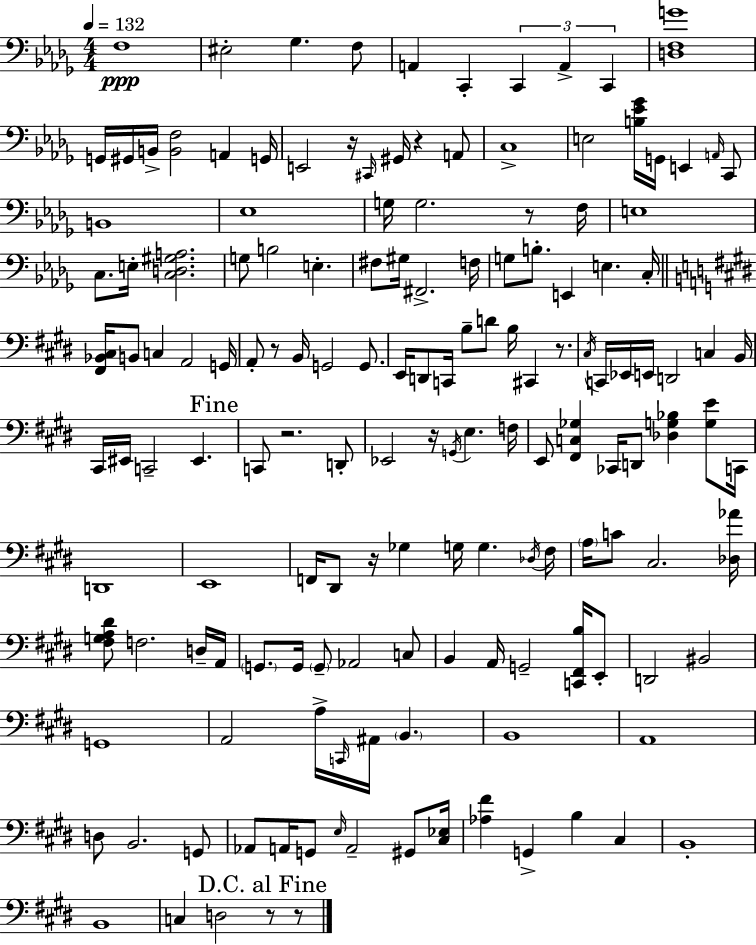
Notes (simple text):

F3/w E#3/h Gb3/q. F3/e A2/q C2/q 3(C2/q A2/q C2/q) [D3,F3,G4]/w G2/s G#2/s B2/s [B2,F3]/h A2/q G2/s E2/h R/s {C#2/s} G#2/s R/q A2/e C3/w E3/h [B3,Eb4,Gb4]/s G2/s E2/q {A2/s} C2/e B2/w Eb3/w G3/s G3/h. R/e F3/s E3/w C3/e. E3/s [C3,D3,G#3,A3]/h. G3/e B3/h E3/q. F#3/e G#3/s F#2/h. F3/s G3/e B3/e. E2/q E3/q. C3/s [F#2,Bb2,C#3]/s B2/e C3/q A2/h G2/s A2/e R/e B2/s G2/h G2/e. E2/s D2/e C2/s B3/e D4/e B3/s C#2/q R/e. {C#3/s} C2/s Eb2/s E2/s D2/h C3/q B2/s C#2/s E#2/s C2/h E#2/q. C2/e R/h. D2/e Eb2/h R/s {G2/s} E3/q. F3/s E2/e [F#2,C3,Gb3]/q Cb2/s D2/e [Db3,G3,Bb3]/q [G3,E4]/e C2/s D2/w E2/w F2/s D#2/e R/s Gb3/q G3/s G3/q. {Db3/s} F#3/s A3/s C4/e C#3/h. [Db3,Ab4]/s [F#3,G3,A3,D#4]/e F3/h. D3/s A2/s G2/e. G2/s G2/e Ab2/h C3/e B2/q A2/s G2/h [C2,F#2,B3]/s E2/e D2/h B#2/h G2/w A2/h A3/s {C2/s} A#2/s B2/q. B2/w A2/w D3/e B2/h. G2/e Ab2/e A2/s G2/e {E3/s} A2/h G#2/e [C#3,Eb3]/s [Ab3,F#4]/q G2/q B3/q C#3/q B2/w B2/w C3/q D3/h R/e R/e